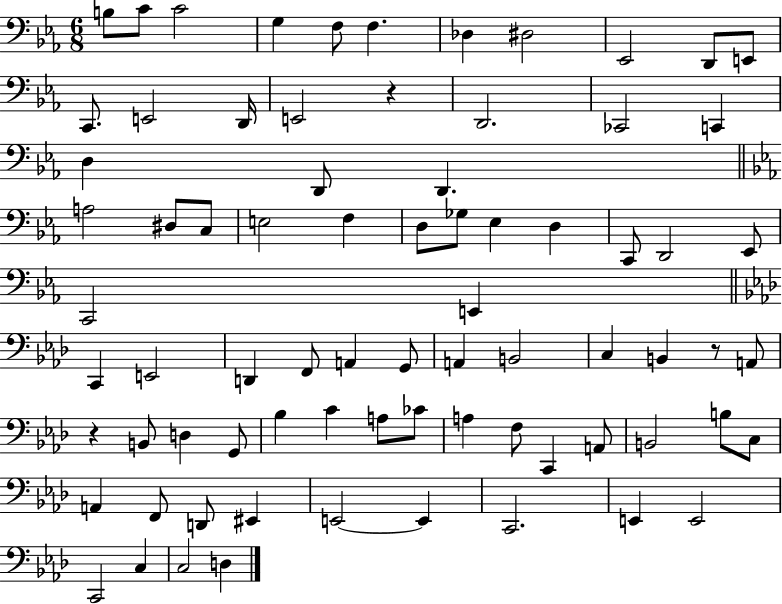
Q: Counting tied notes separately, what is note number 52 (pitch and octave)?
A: A3